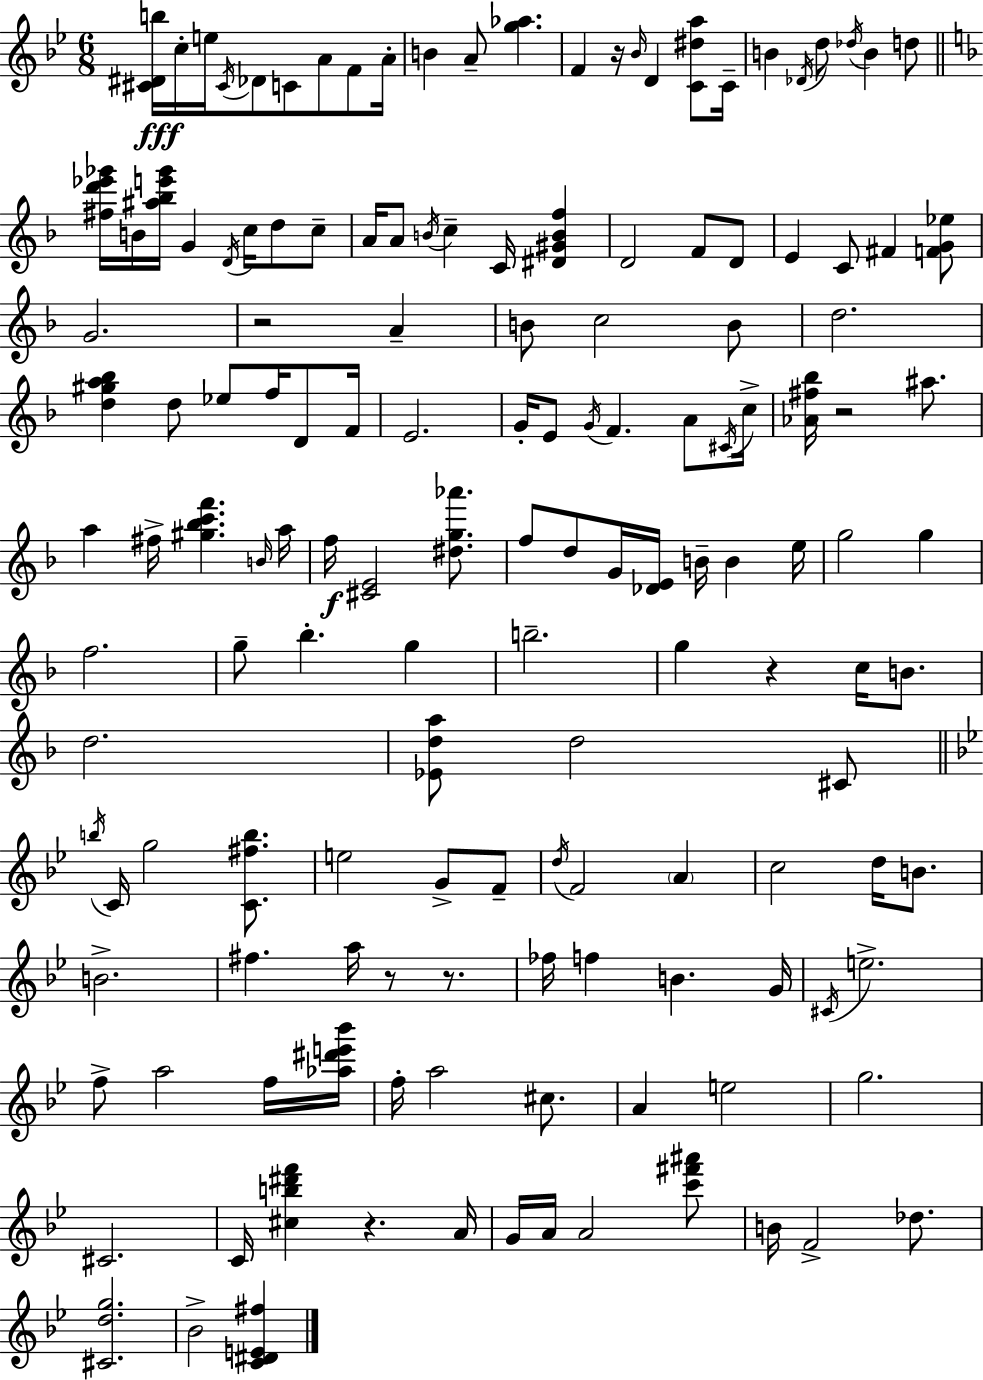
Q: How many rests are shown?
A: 7